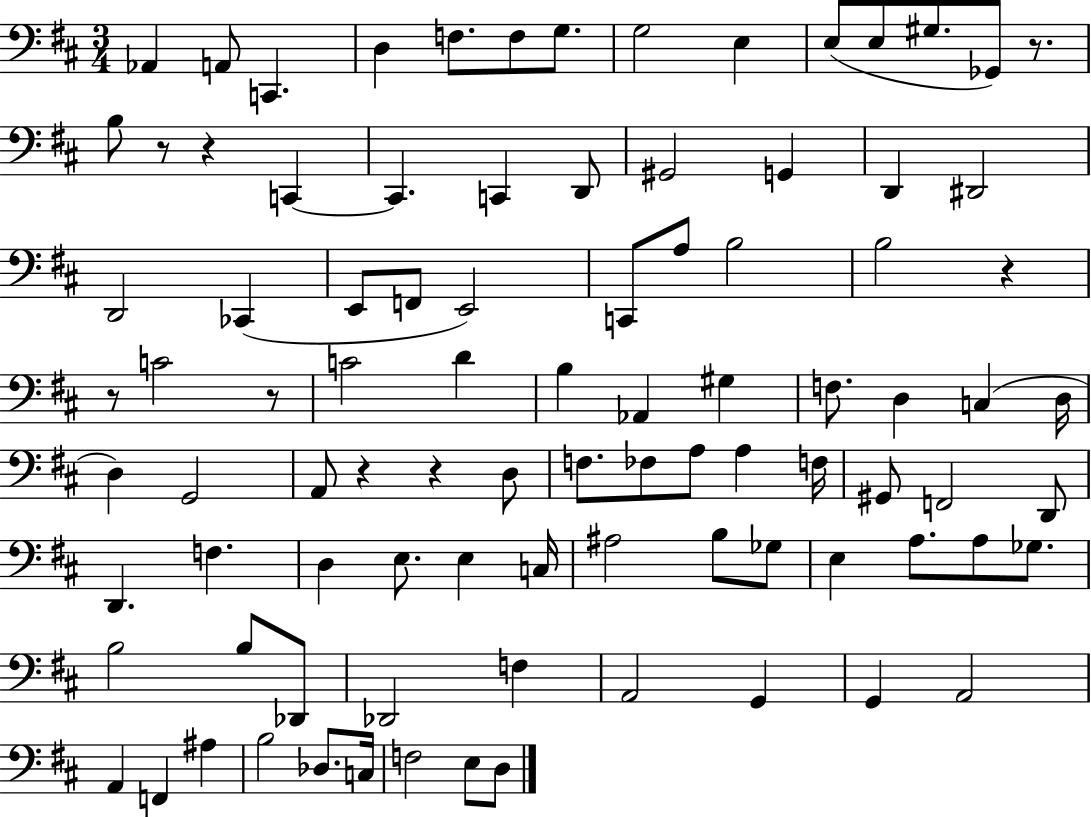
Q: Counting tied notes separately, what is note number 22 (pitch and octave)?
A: D#2